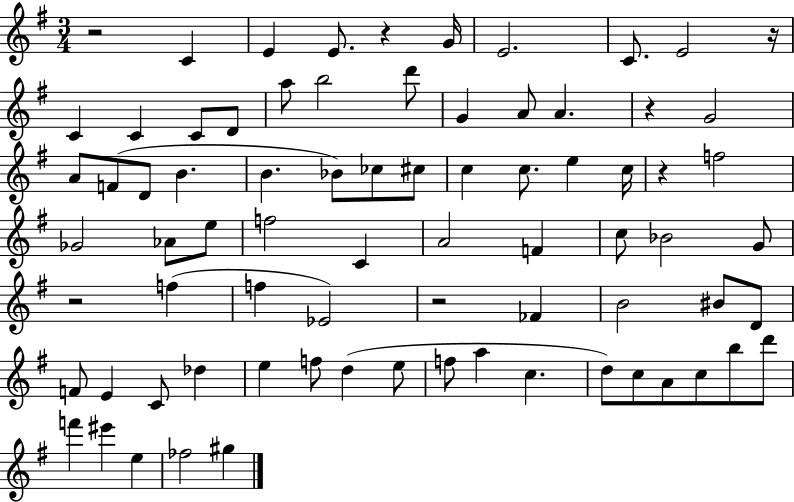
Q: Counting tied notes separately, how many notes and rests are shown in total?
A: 77